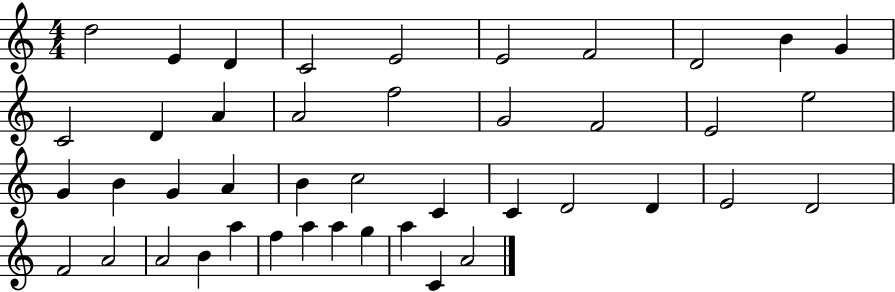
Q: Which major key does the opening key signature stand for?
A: C major